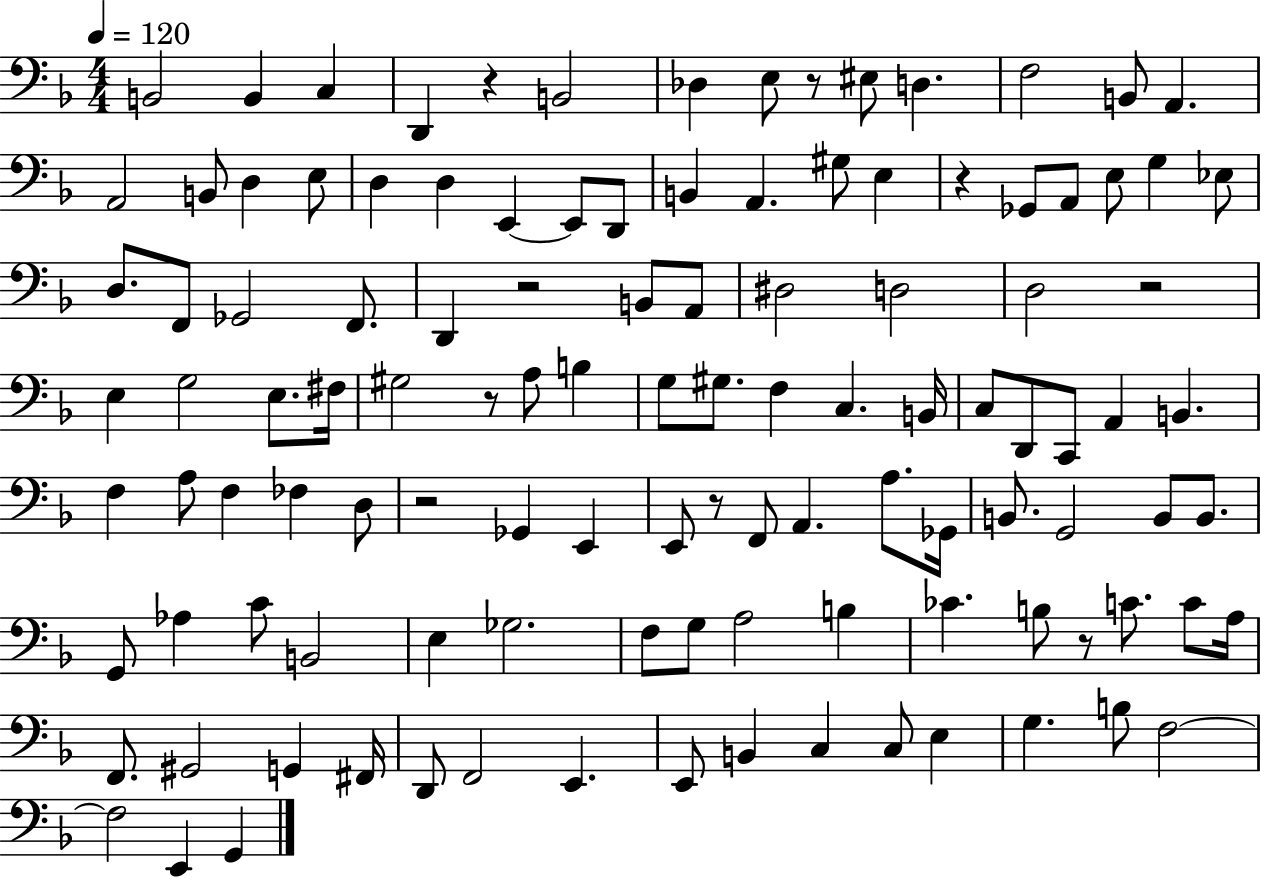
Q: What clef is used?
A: bass